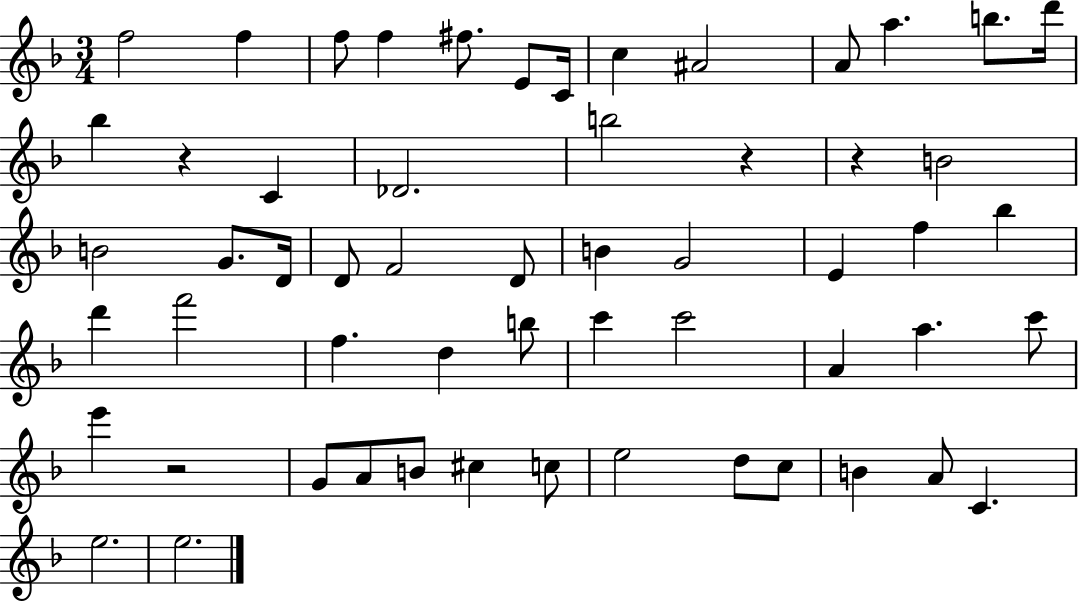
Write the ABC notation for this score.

X:1
T:
M:3/4
L:1/8
K:F
f4 f2 | f f2 ^f3/2 E C/2 | c2 ^A4 | A a3 =b3/2 d'/2 |
b2 z2 C2 | _D6 | =b4 z2 | z2 =B4 |
=B4 G3/2 D/2 | D F4 D | =B2 G4 | E2 f2 b2 |
d'2 f'4 | f3 d2 =b | c'2 c'4 | A2 a3 c' |
e'2 z4 | G A =B ^c2 =c | e4 d c | =B2 A C3 |
e6 | e6 |]